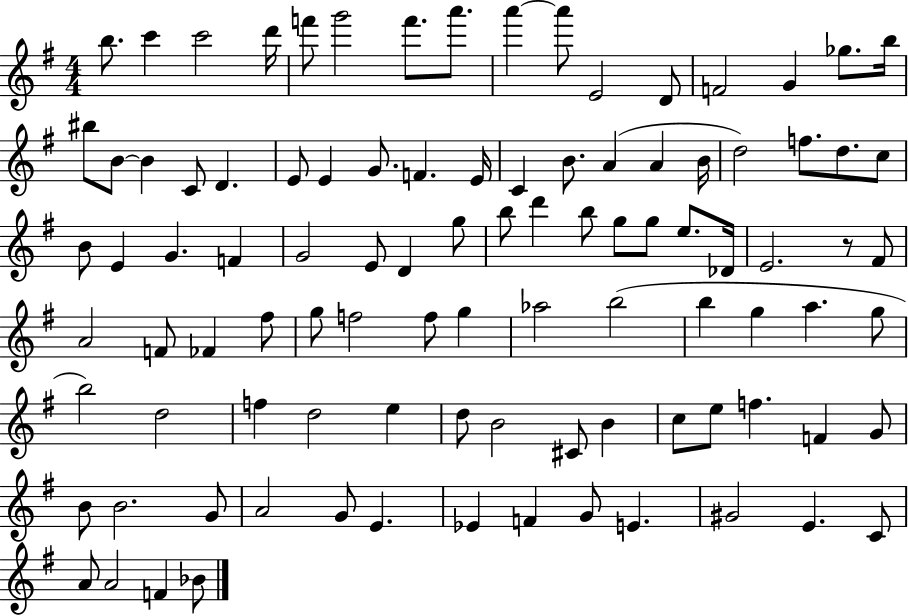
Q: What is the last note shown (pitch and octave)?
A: Bb4